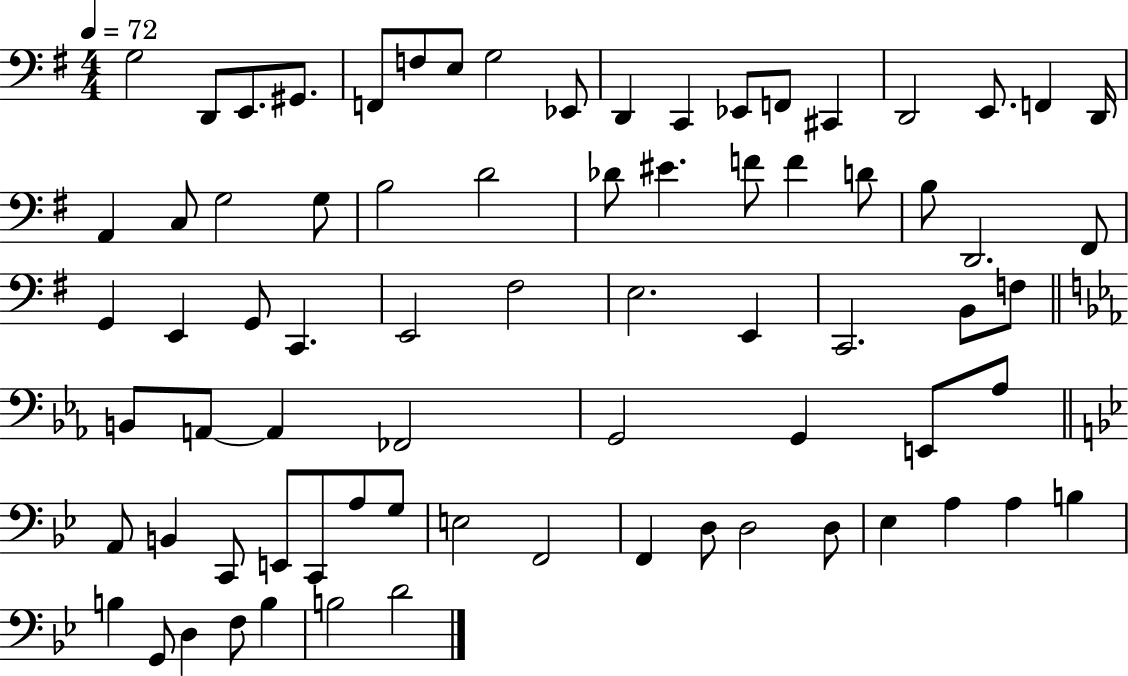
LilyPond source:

{
  \clef bass
  \numericTimeSignature
  \time 4/4
  \key g \major
  \tempo 4 = 72
  g2 d,8 e,8. gis,8. | f,8 f8 e8 g2 ees,8 | d,4 c,4 ees,8 f,8 cis,4 | d,2 e,8. f,4 d,16 | \break a,4 c8 g2 g8 | b2 d'2 | des'8 eis'4. f'8 f'4 d'8 | b8 d,2. fis,8 | \break g,4 e,4 g,8 c,4. | e,2 fis2 | e2. e,4 | c,2. b,8 f8 | \break \bar "||" \break \key ees \major b,8 a,8~ a,4 fes,2 | g,2 g,4 e,8 aes8 | \bar "||" \break \key bes \major a,8 b,4 c,8 e,8 c,8 a8 g8 | e2 f,2 | f,4 d8 d2 d8 | ees4 a4 a4 b4 | \break b4 g,8 d4 f8 b4 | b2 d'2 | \bar "|."
}